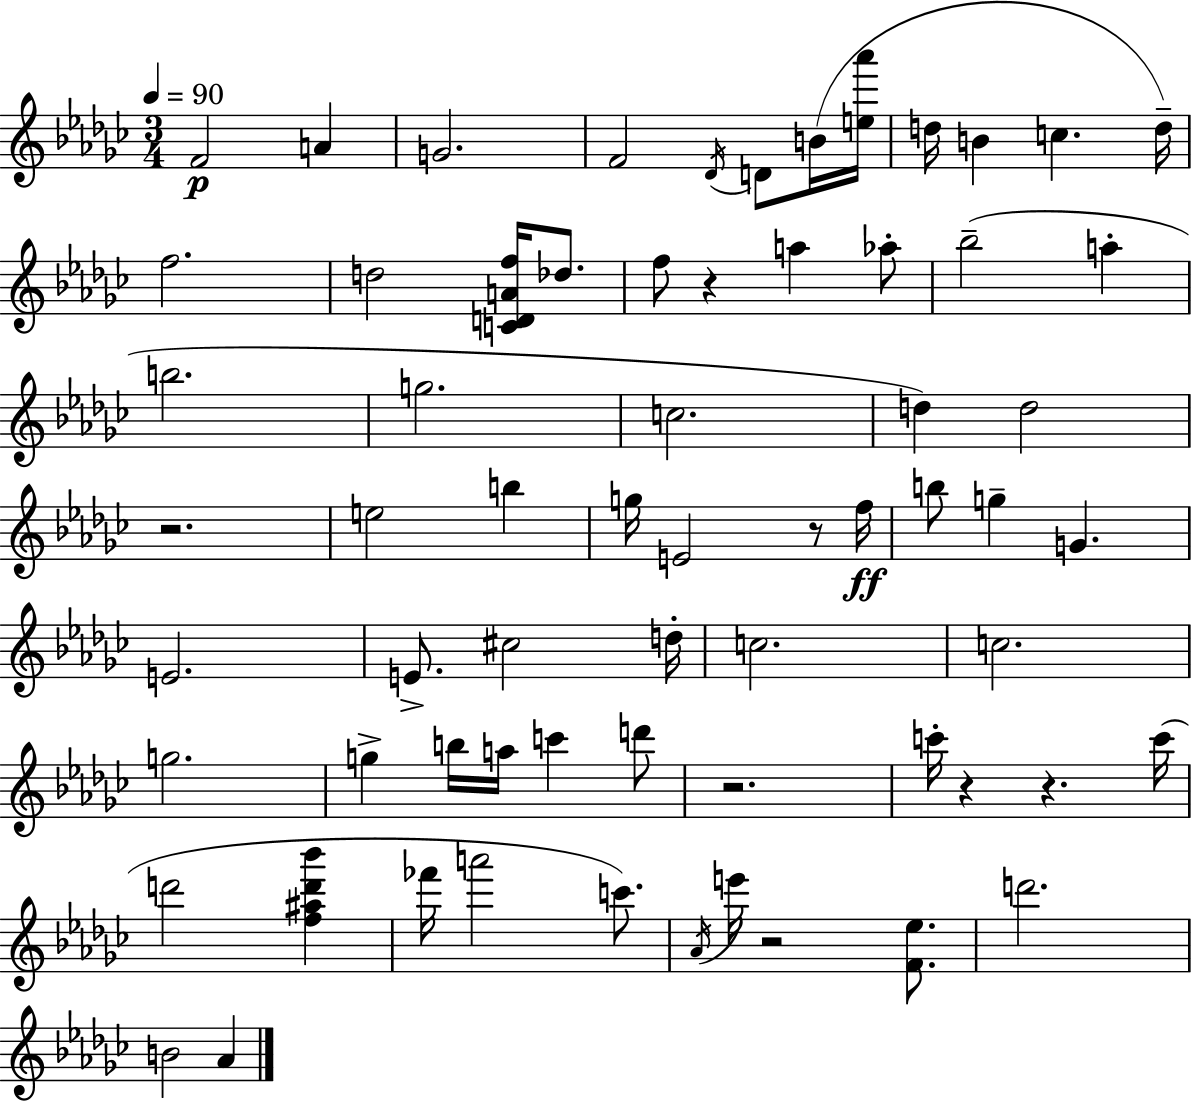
F4/h A4/q G4/h. F4/h {Db4/s} D4/e B4/s [E5,Ab6]/s D5/s B4/q C5/q. D5/s F5/h. D5/h [C4,D4,A4,F5]/s Db5/e. F5/e R/q A5/q Ab5/e Bb5/h A5/q B5/h. G5/h. C5/h. D5/q D5/h R/h. E5/h B5/q G5/s E4/h R/e F5/s B5/e G5/q G4/q. E4/h. E4/e. C#5/h D5/s C5/h. C5/h. G5/h. G5/q B5/s A5/s C6/q D6/e R/h. C6/s R/q R/q. C6/s D6/h [F5,A#5,D6,Bb6]/q Fb6/s A6/h C6/e. {Ab4/s} E6/s R/h [F4,Eb5]/e. D6/h. B4/h Ab4/q